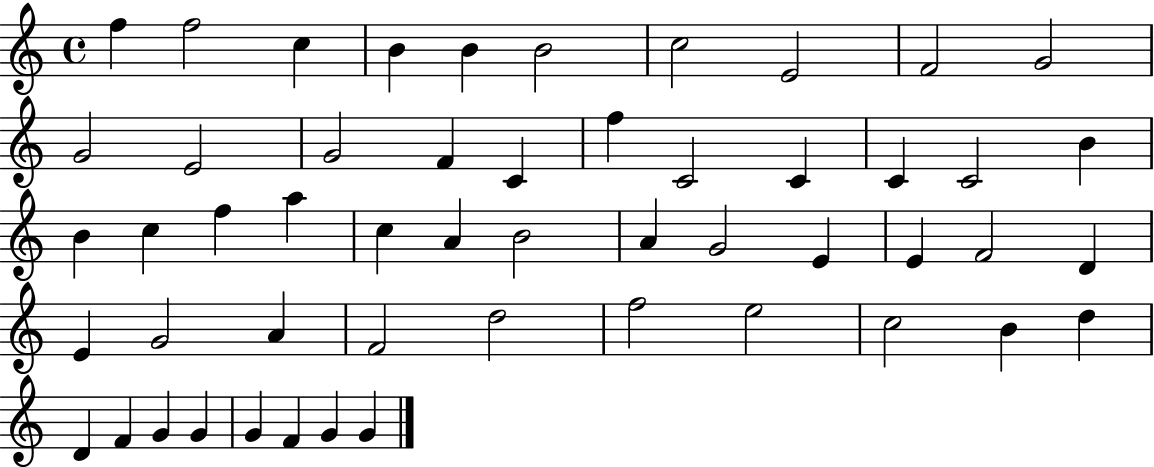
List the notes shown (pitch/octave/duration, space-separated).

F5/q F5/h C5/q B4/q B4/q B4/h C5/h E4/h F4/h G4/h G4/h E4/h G4/h F4/q C4/q F5/q C4/h C4/q C4/q C4/h B4/q B4/q C5/q F5/q A5/q C5/q A4/q B4/h A4/q G4/h E4/q E4/q F4/h D4/q E4/q G4/h A4/q F4/h D5/h F5/h E5/h C5/h B4/q D5/q D4/q F4/q G4/q G4/q G4/q F4/q G4/q G4/q